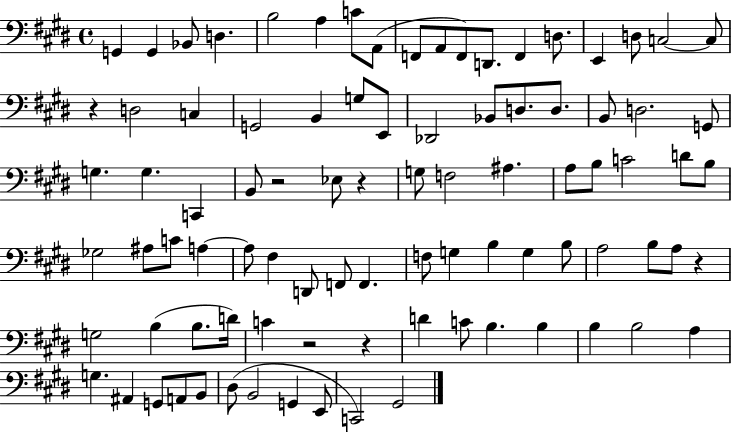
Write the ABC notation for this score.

X:1
T:
M:C
L:1/8
K:E clef=bass
=G,,2 =G,,2 _B,, =D,3 | B,4 A,2 =C (A,, | =F,, A,, =F,,) =D,,3/2 =F,,2 =D,3/2 | E,,2 =D, =C,4- =C, |
z2 =D,4 =C,2 | =G,,4 B,,2 =G, E,, | _D,,4 _B,, =D,3/2 =D,3/2 | B,, =D,6 =G,, |
=G,3 =G,3 =C,,2 | B,, z4 _E, z2 | =G, =F,4 ^A,3 | A, B, =C4 =D B, |
_G,4 ^A, =C =A,2- | A, F,2 =D,, =F,, =F,,3 | =F, =G,2 B,2 =G,2 B, | A,4 B, A, z2 |
=G,4 (B,2 B,3/2 =D/2) | =C2 z4 z2 | =D2 =C B,3 B,2 | B,2 B,4 A,2 |
=G,3 ^A,,2 =G,, =A,, B,, | (D, B,,4 =G,,2 E,, | =C,,4) G,,4 |]